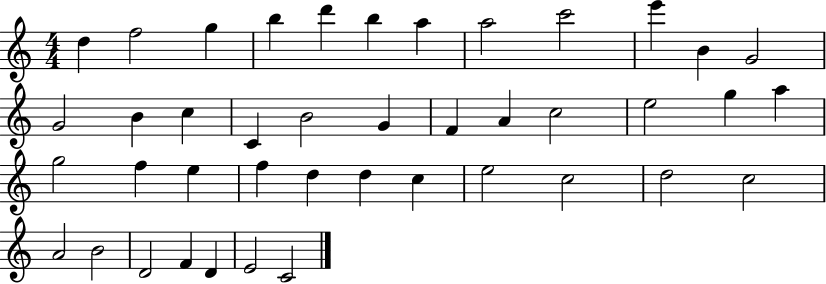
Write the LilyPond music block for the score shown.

{
  \clef treble
  \numericTimeSignature
  \time 4/4
  \key c \major
  d''4 f''2 g''4 | b''4 d'''4 b''4 a''4 | a''2 c'''2 | e'''4 b'4 g'2 | \break g'2 b'4 c''4 | c'4 b'2 g'4 | f'4 a'4 c''2 | e''2 g''4 a''4 | \break g''2 f''4 e''4 | f''4 d''4 d''4 c''4 | e''2 c''2 | d''2 c''2 | \break a'2 b'2 | d'2 f'4 d'4 | e'2 c'2 | \bar "|."
}